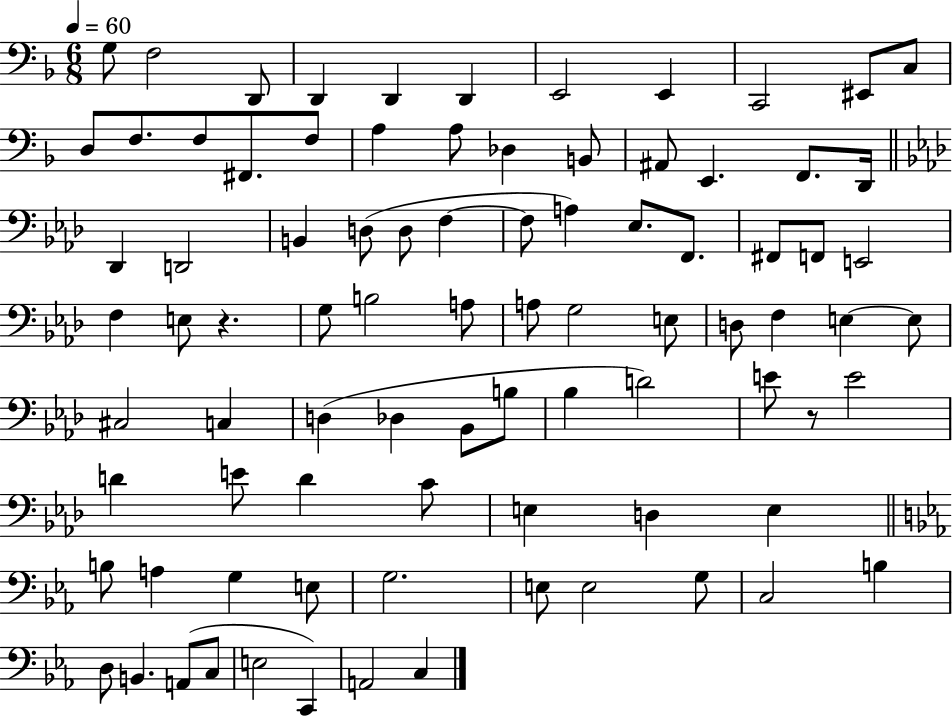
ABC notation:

X:1
T:
M:6/8
L:1/8
Q:1/4=60
K:F clef=bass
G, F,4 D,, | D,,2 D,,2 D,,2 | E,,4 E,,2 | C,,4 ^E,, C, |
D, F,3/2 F, ^F,,3/2 =F, | A,2 A, _D,2 =B,, | ^A,, E,,3 F,,3/2 D,,/2 ||
K:Ab clef=bass
D,,2 =D,,4 | =B,,2 (=D, =D, F,2- | F, =A,2) E,3/2 F,,3/2 | ^F,, =F,, =E,,4 |
F,2 =E, z3 | G, =B,4 =A, | =A, G,4 =E, | =D, F,2 =E,2- =E, |
^C,4 =C,2 | (=D,2 _D,2 B,, =B, | B,2 =D4) | =E z =E4 |
=D2 =E =D2 C | =E,2 =D,2 =E,2 ||
K:Eb clef=bass
=B, =A,2 G,2 =E, | G,6 | =E, =E,4 G, | C,4 =B,2 |
D, =B,,3 (=A,, C, | =E,4 C,,2) | =A,,4 C,2 |]